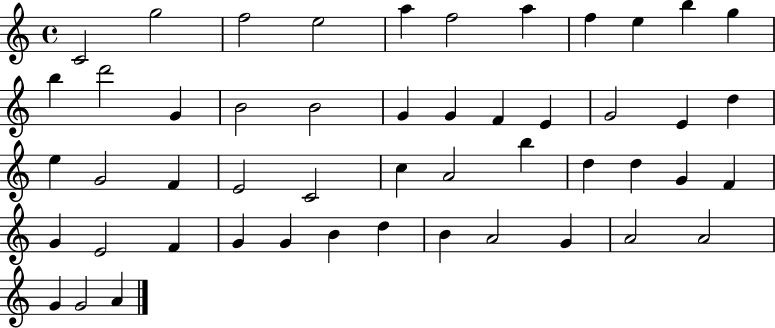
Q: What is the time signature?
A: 4/4